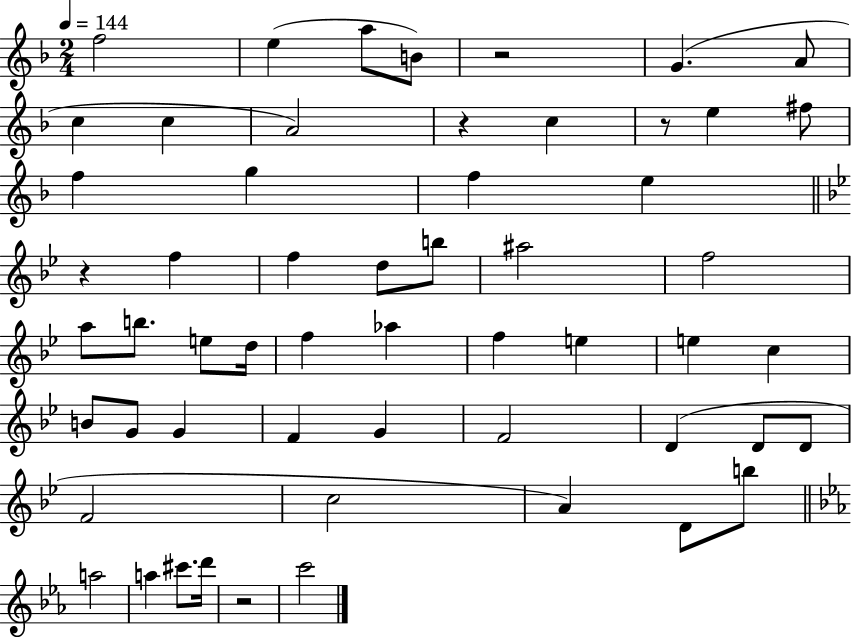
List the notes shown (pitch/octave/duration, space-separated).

F5/h E5/q A5/e B4/e R/h G4/q. A4/e C5/q C5/q A4/h R/q C5/q R/e E5/q F#5/e F5/q G5/q F5/q E5/q R/q F5/q F5/q D5/e B5/e A#5/h F5/h A5/e B5/e. E5/e D5/s F5/q Ab5/q F5/q E5/q E5/q C5/q B4/e G4/e G4/q F4/q G4/q F4/h D4/q D4/e D4/e F4/h C5/h A4/q D4/e B5/e A5/h A5/q C#6/e. D6/s R/h C6/h